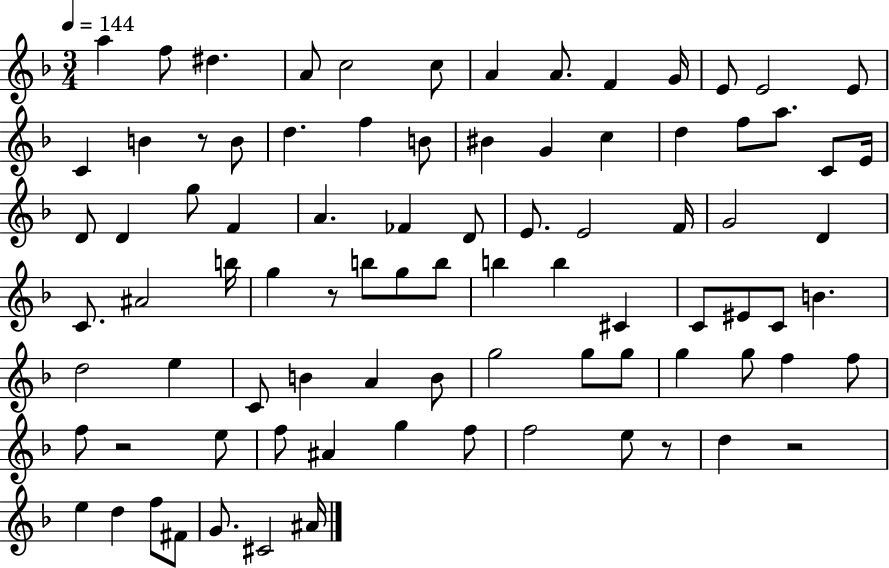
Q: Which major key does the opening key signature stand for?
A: F major